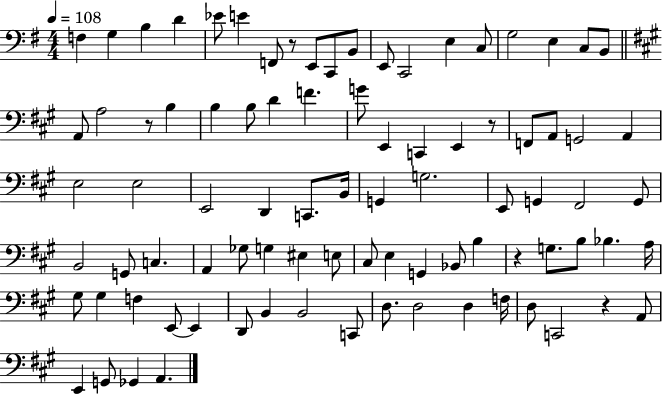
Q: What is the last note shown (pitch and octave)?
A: A2